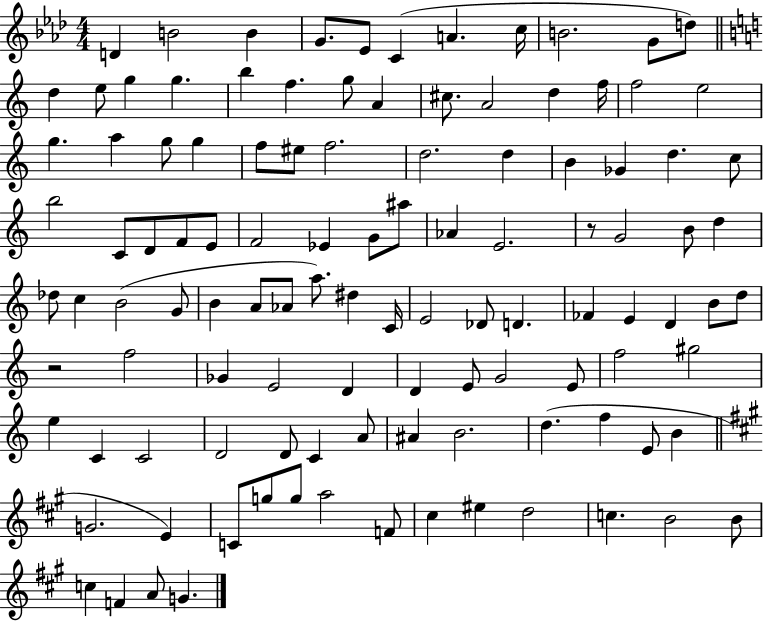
X:1
T:
M:4/4
L:1/8
K:Ab
=D2 =B4 =B2 | G3/2 E (C2 =A3 c/2 | =B6 G =d) ||
K:C
d2 e g2 g3 | b2 f3 g A2 | ^c3/2 A4 d2 f/2 | f4 e4 |
g3 a2 g g2 | f ^e f6 | d6 d2 | B2 _G2 d3 c |
b4 C D F E | F4 _E2 G ^a | _A2 E6 | z G4 B d2 |
_d c2 (B4 G | B2 A _A =a3/2) ^d2 C/2 | E4 _D =D3 | _F2 E2 D2 B d |
z4 f4 | _G2 E4 D2 | D2 E G4 E | f4 ^g4 |
e2 C2 C4 | D4 D C2 A | ^A2 B6 | (d3 f2 E B2 ||
K:A
=G6 E2) | =C =g =g a4 =F | c2 ^e2 d4 | =c3 B4 B |
=c2 =F2 A =G3 |]